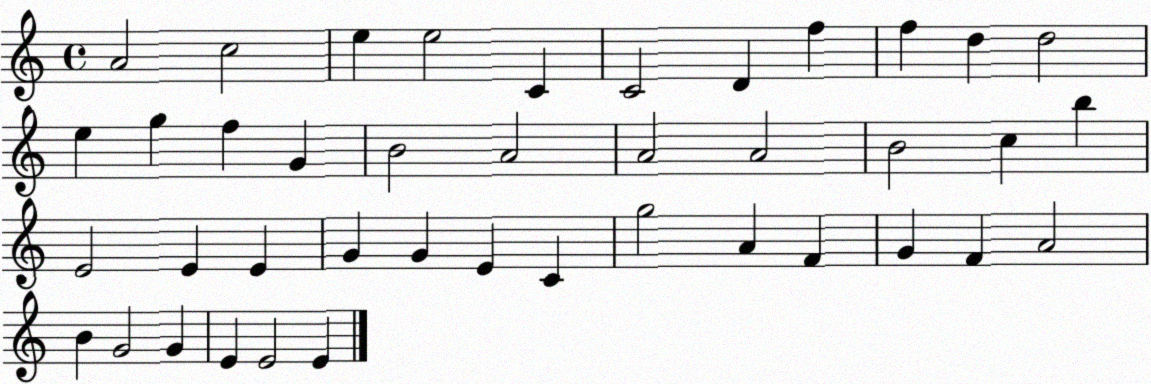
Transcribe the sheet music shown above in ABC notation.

X:1
T:
M:C
L:1/8
K:C
A4 c4 | e2 e4 C2 | C4 D2 f2 | f2 d2 d4 |
e2 g2 f2 G2 | B4 A4 | A4 A4 | B4 c2 b2 |
E4 E2 E2 | G2 G2 E2 C2 | g4 A2 F2 | G2 F2 A4 |
B2 G4 G2 | E2 E4 E2 |]